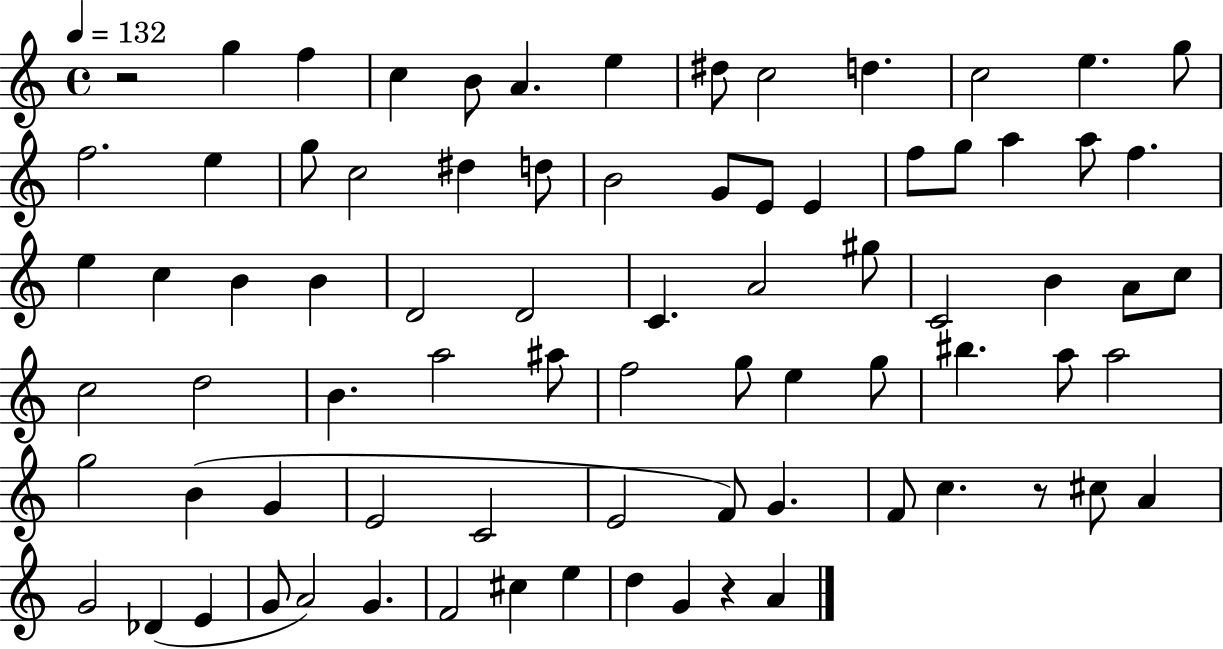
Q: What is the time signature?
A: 4/4